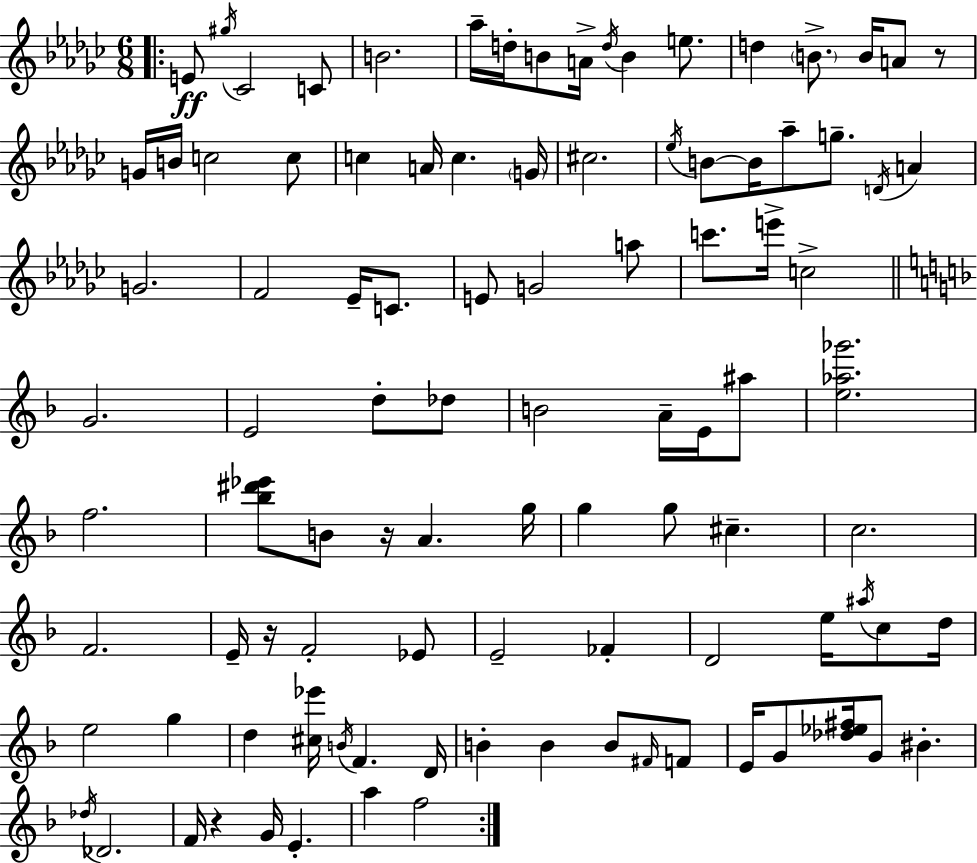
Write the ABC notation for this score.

X:1
T:
M:6/8
L:1/8
K:Ebm
|: !ff!=E {/^g/2} C4 =C | =B6 | !tenuto!a/2 .=d/2 =B !accent!=A/2 {/=d/2} =B2 =e3/2 | =d2 !accent!=B3/2 =B/2 =A z |
=G/2 =B/2 =c4 =c | =c2 =A/2 =c3 =G/2 | ^c6 | {/e/2} =B- =B/2 !tenuto!a !tenuto!=g3/2 {/=D/2} =A2 |
=G6 | F4 !tenuto!E/2 =C3/2 | =E =G4 =a | =c'3/2 !accent!=e'/2 !accent!=c4 ||
K:F
G6 | E4 .d _d | =B4 !tenuto!A/2 E/2 ^a | [e_a_g']6 |
f6 | [b^d'_e'] =B z/2 A3 g/2 | g2 g !tenuto!^c3 | c6 |
F6 | !tenuto!E/2 z/2 .F4 _E | !tenuto!E4 ._F2 | D4 e/2 {/^a/2} c d/2 |
e4 g2 | d2 [^c_e']/2 {/=B/2} F3 D/2 | .=B2 =B2 =B {^F/2} =F | E/2 G [_d_e^f]/2 G .^B3 |
{/_d/2} _D6 | F/2 z2 G/2 .E3 | a2 f4 :|